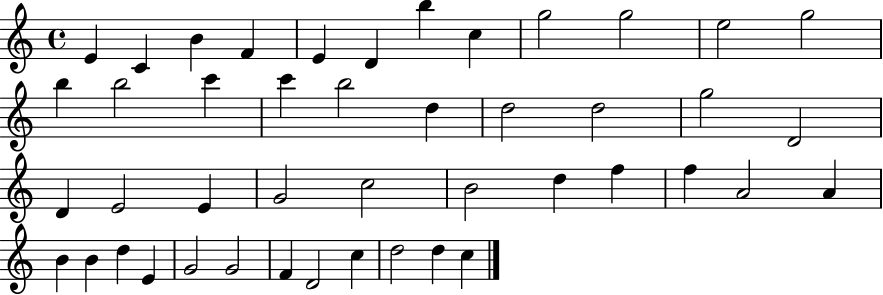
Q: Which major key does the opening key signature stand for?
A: C major